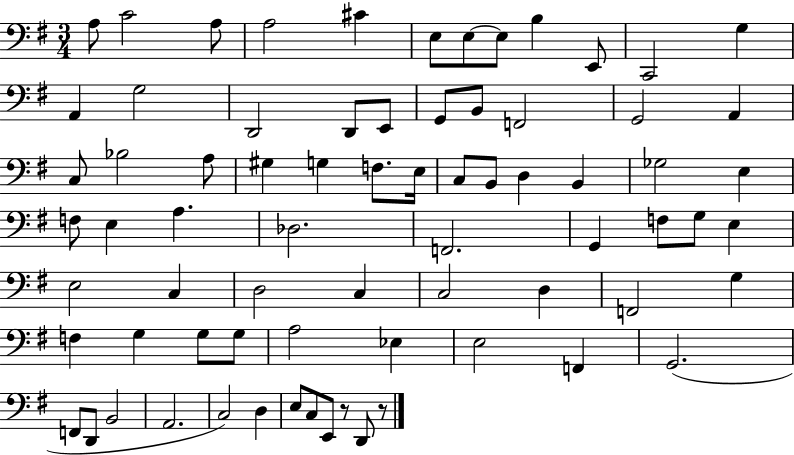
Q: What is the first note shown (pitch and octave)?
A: A3